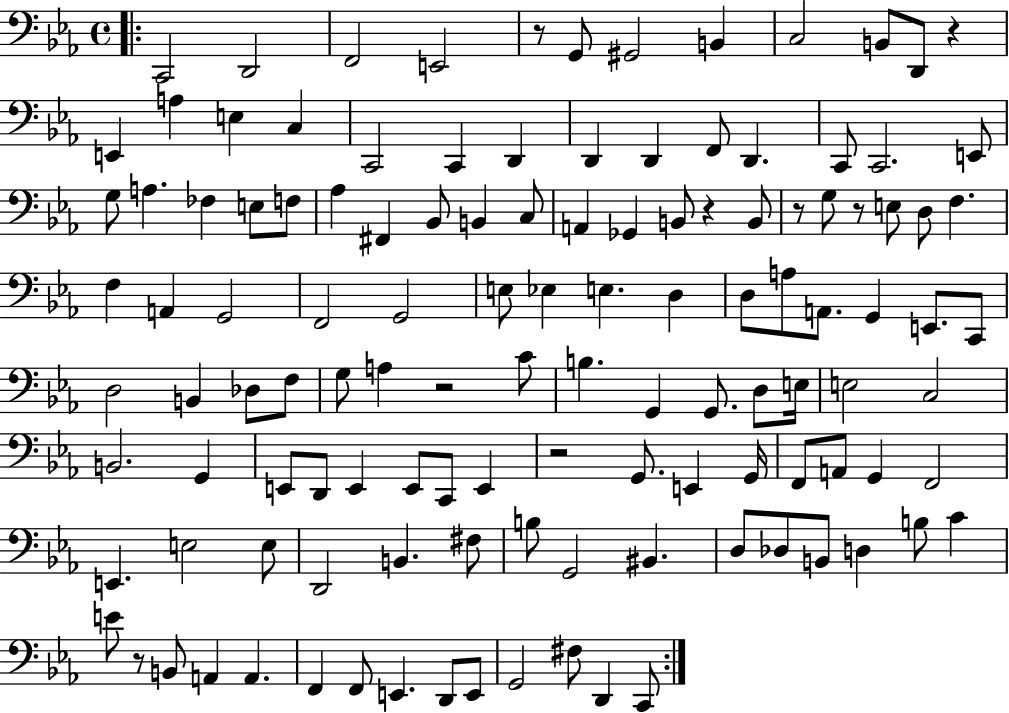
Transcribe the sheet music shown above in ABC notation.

X:1
T:
M:C
L:1/8
K:Eb clef=bass
|: C,,4 D,,4 | F,,4 =E,,4 | z G,, ^G,,4 =B,,2 | C,4 =B,, D,, z2 |
=E,,2 =A,2 =E,2 C,2 | C,,4 C,,2 D,,2 | D,,2 D,,2 F,, D,,3 | C,, C,,6 =E,, |
G, =A,3 _F,2 =E, =F, | A,2 ^F,,2 B,, =B,,2 C, | =A,,2 _G,,2 =B,, z2 =B,, | z G, z =E, D, F,3 |
F,2 =A,,2 G,,4 | F,,4 G,,4 | =E, _E,2 =E,3 D,2 | D, =A, =A,,3/2 G,,2 =E,,3/2 C,, |
D,4 =B,,2 _D, F, | G, =A,2 z4 C | =B,3 G,,2 G,,3/2 D, =E,/2 | =E,4 C,4 |
=B,,6 G,,2 | =E,, D,, =E,,2 =E,, C,, =E,,2 | z4 G,,3/2 =E,,2 G,,/2 | F,, =A,, G,,2 F,,4 |
=E,,3 =E,4 =E, | D,,4 =B,,3 ^F, | =B, G,,4 ^B,,3 | D, _D, =B,, =D,2 =B, C2 |
=E z =B,, =A,,2 =A,,3 | F,,2 F,, =E,,3 D,, =E,, | G,,4 ^F, D,,2 C,, :|